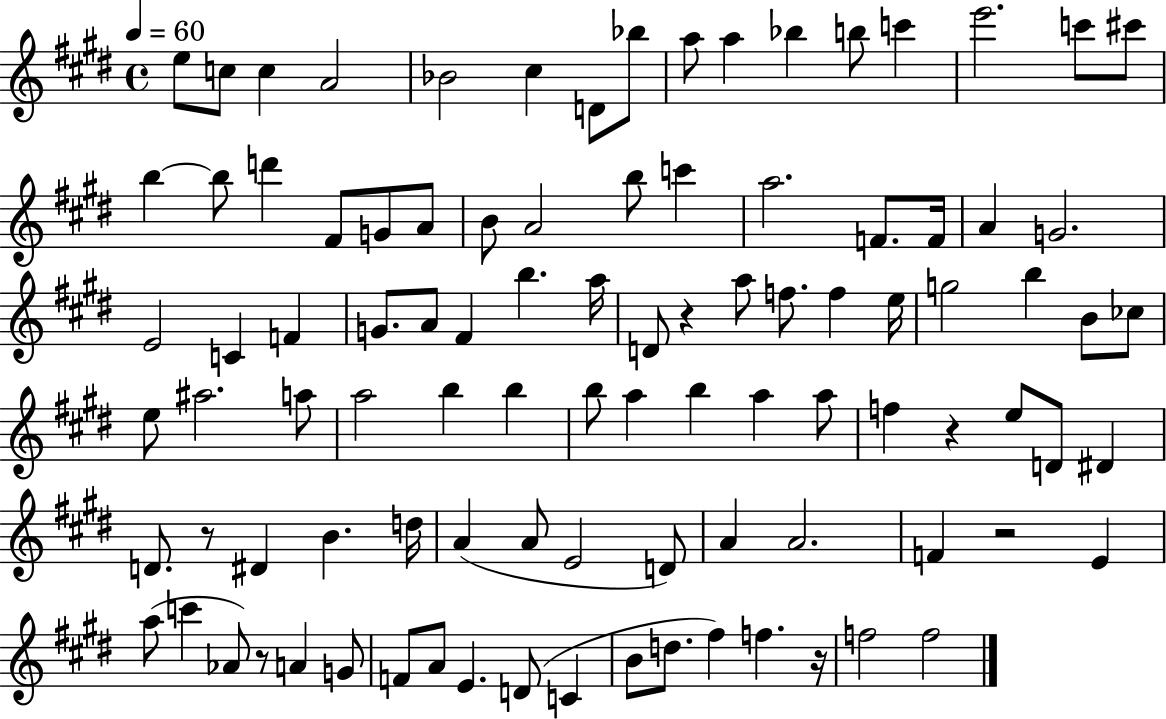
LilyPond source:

{
  \clef treble
  \time 4/4
  \defaultTimeSignature
  \key e \major
  \tempo 4 = 60
  e''8 c''8 c''4 a'2 | bes'2 cis''4 d'8 bes''8 | a''8 a''4 bes''4 b''8 c'''4 | e'''2. c'''8 cis'''8 | \break b''4~ b''8 d'''4 fis'8 g'8 a'8 | b'8 a'2 b''8 c'''4 | a''2. f'8. f'16 | a'4 g'2. | \break e'2 c'4 f'4 | g'8. a'8 fis'4 b''4. a''16 | d'8 r4 a''8 f''8. f''4 e''16 | g''2 b''4 b'8 ces''8 | \break e''8 ais''2. a''8 | a''2 b''4 b''4 | b''8 a''4 b''4 a''4 a''8 | f''4 r4 e''8 d'8 dis'4 | \break d'8. r8 dis'4 b'4. d''16 | a'4( a'8 e'2 d'8) | a'4 a'2. | f'4 r2 e'4 | \break a''8( c'''4 aes'8) r8 a'4 g'8 | f'8 a'8 e'4. d'8( c'4 | b'8 d''8. fis''4) f''4. r16 | f''2 f''2 | \break \bar "|."
}